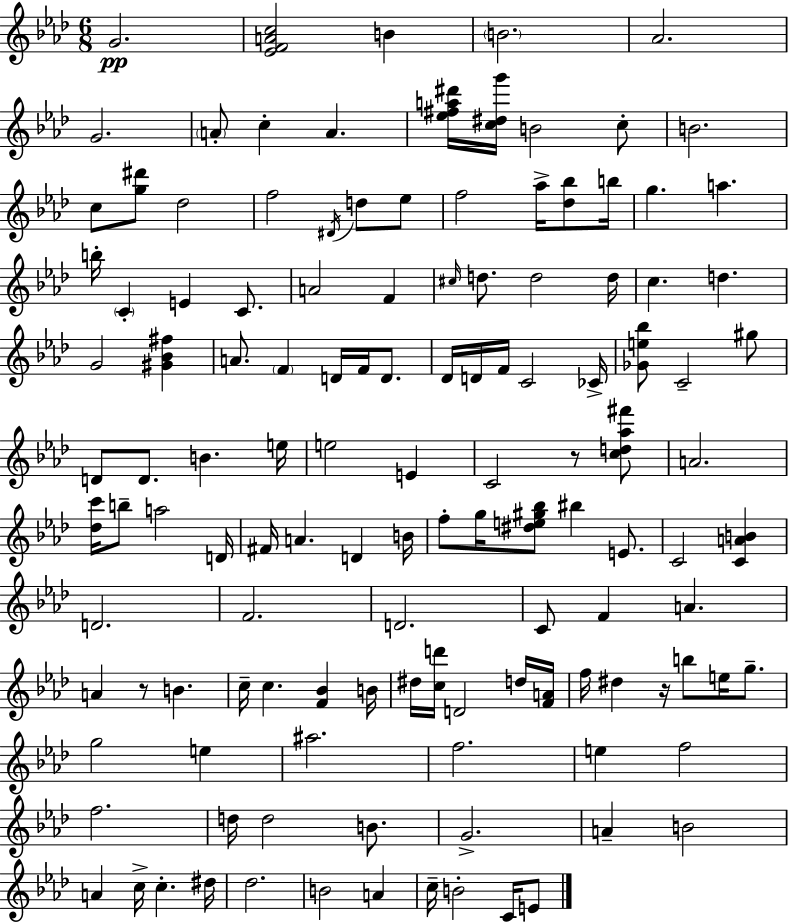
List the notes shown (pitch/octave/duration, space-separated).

G4/h. [Eb4,F4,A4,C5]/h B4/q B4/h. Ab4/h. G4/h. A4/e C5/q A4/q. [Eb5,F#5,A5,D#6]/s [C5,D#5,G6]/s B4/h C5/e B4/h. C5/e [G5,D#6]/e Db5/h F5/h {D#4/s} D5/e Eb5/e F5/h Ab5/s [Db5,Bb5]/e B5/s G5/q. A5/q. B5/s C4/q E4/q C4/e. A4/h F4/q {C#5/s} D5/e. D5/h D5/s C5/q. D5/q. G4/h [G#4,Bb4,F#5]/q A4/e. F4/q D4/s F4/s D4/e. Db4/s D4/s F4/s C4/h Cb4/s [Gb4,E5,Bb5]/e C4/h G#5/e D4/e D4/e. B4/q. E5/s E5/h E4/q C4/h R/e [C5,D5,Ab5,F#6]/e A4/h. [Db5,C6]/s B5/e A5/h D4/s F#4/s A4/q. D4/q B4/s F5/e G5/s [D#5,E5,G#5,Bb5]/e B#5/q E4/e. C4/h [C4,A4,B4]/q D4/h. F4/h. D4/h. C4/e F4/q A4/q. A4/q R/e B4/q. C5/s C5/q. [F4,Bb4]/q B4/s D#5/s [C5,D6]/s D4/h D5/s [F4,A4]/s F5/s D#5/q R/s B5/e E5/s G5/e. G5/h E5/q A#5/h. F5/h. E5/q F5/h F5/h. D5/s D5/h B4/e. G4/h. A4/q B4/h A4/q C5/s C5/q. D#5/s Db5/h. B4/h A4/q C5/s B4/h C4/s E4/e